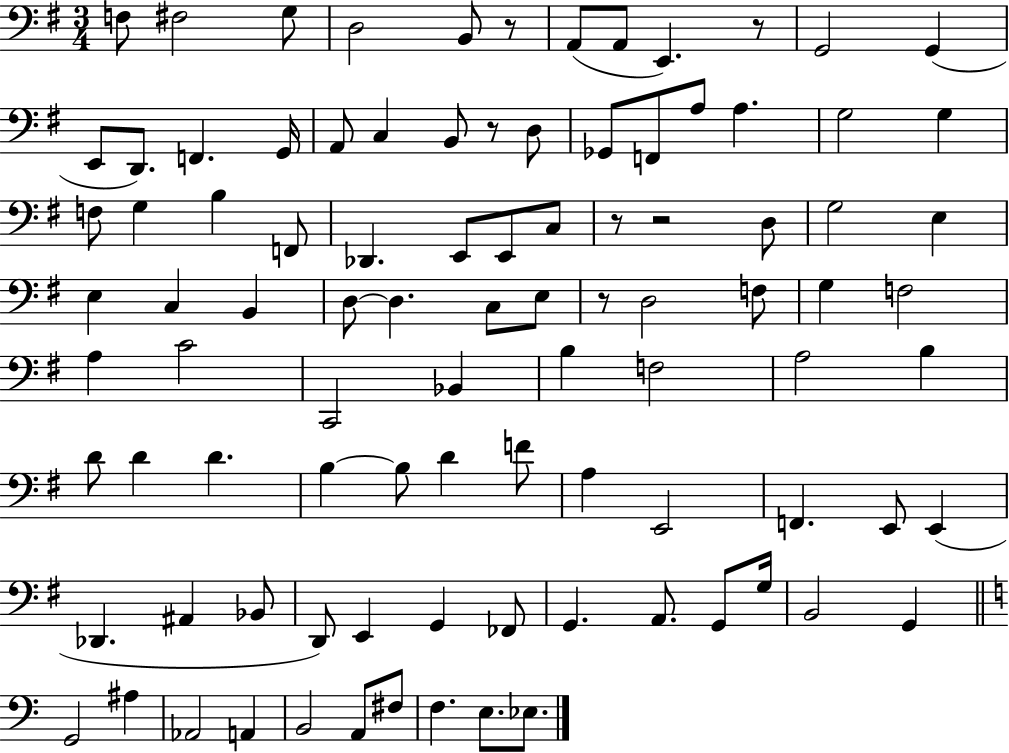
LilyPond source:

{
  \clef bass
  \numericTimeSignature
  \time 3/4
  \key g \major
  f8 fis2 g8 | d2 b,8 r8 | a,8( a,8 e,4.) r8 | g,2 g,4( | \break e,8 d,8.) f,4. g,16 | a,8 c4 b,8 r8 d8 | ges,8 f,8 a8 a4. | g2 g4 | \break f8 g4 b4 f,8 | des,4. e,8 e,8 c8 | r8 r2 d8 | g2 e4 | \break e4 c4 b,4 | d8~ d4. c8 e8 | r8 d2 f8 | g4 f2 | \break a4 c'2 | c,2 bes,4 | b4 f2 | a2 b4 | \break d'8 d'4 d'4. | b4~ b8 d'4 f'8 | a4 e,2 | f,4. e,8 e,4( | \break des,4. ais,4 bes,8 | d,8) e,4 g,4 fes,8 | g,4. a,8. g,8 g16 | b,2 g,4 | \break \bar "||" \break \key a \minor g,2 ais4 | aes,2 a,4 | b,2 a,8 fis8 | f4. e8. ees8. | \break \bar "|."
}